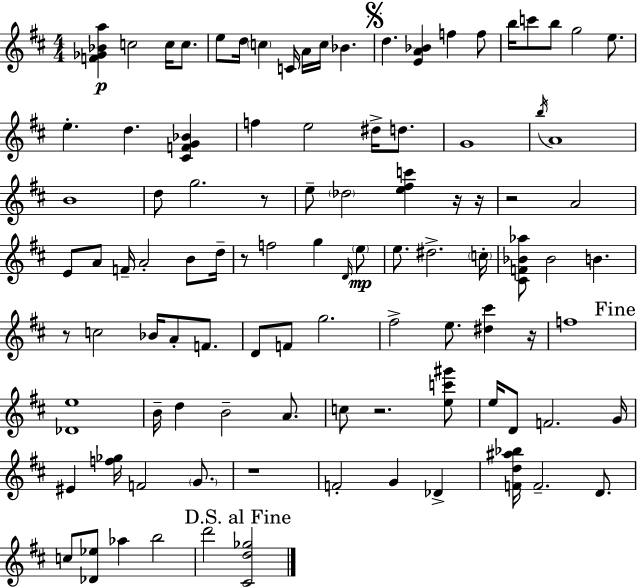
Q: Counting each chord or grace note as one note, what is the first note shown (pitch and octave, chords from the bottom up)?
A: [F4,Gb4,Bb4,A5]